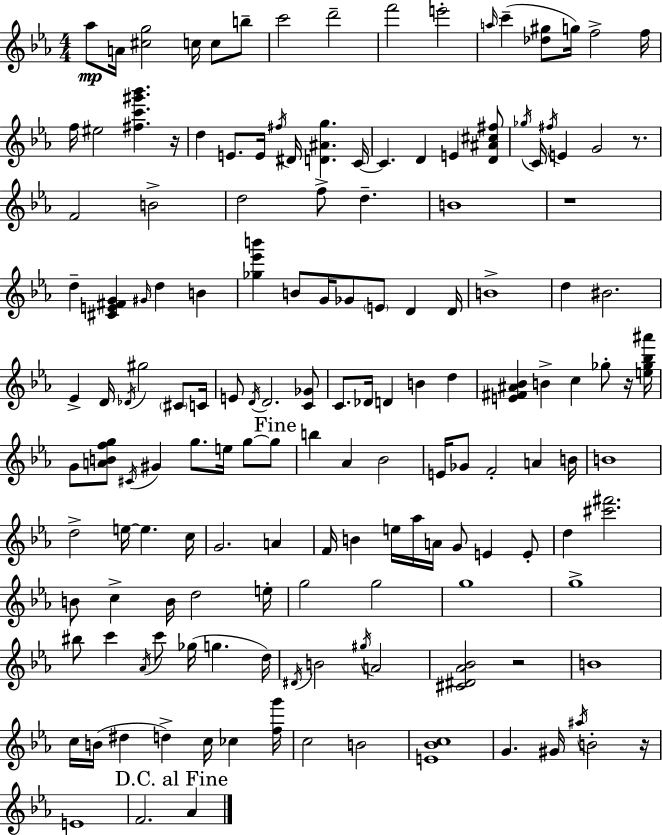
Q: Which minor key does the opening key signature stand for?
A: C minor